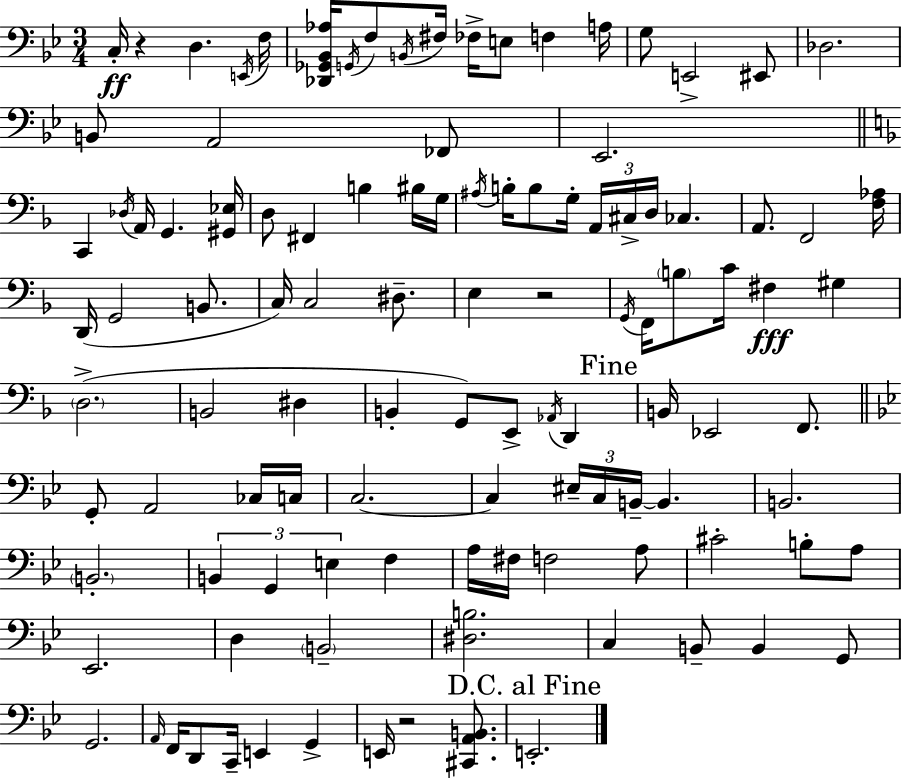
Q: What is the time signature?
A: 3/4